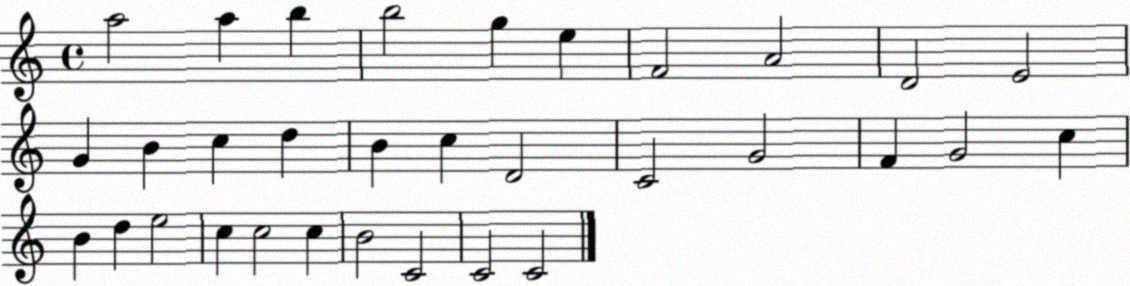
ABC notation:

X:1
T:
M:C
L:1/8
K:C
a4 a2 b2 | b4 g2 e2 | F4 A4 | D4 E4 |
G2 B2 c2 d2 | B2 c2 D4 | C4 G4 | F2 G4 c2 |
B2 d2 e4 | c2 c4 c2 | B4 C4 | C4 C4 |]